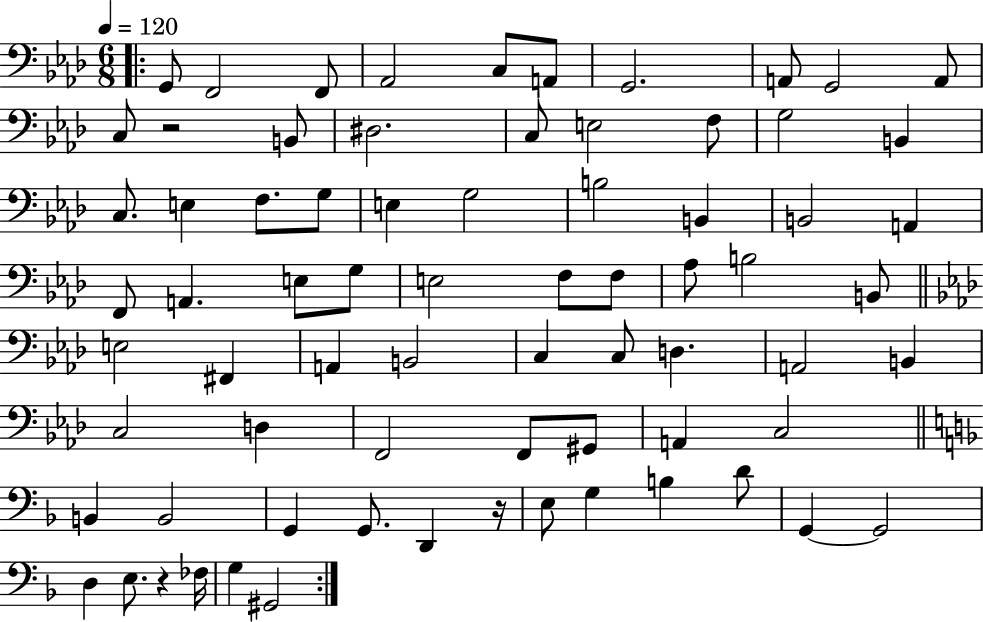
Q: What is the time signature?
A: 6/8